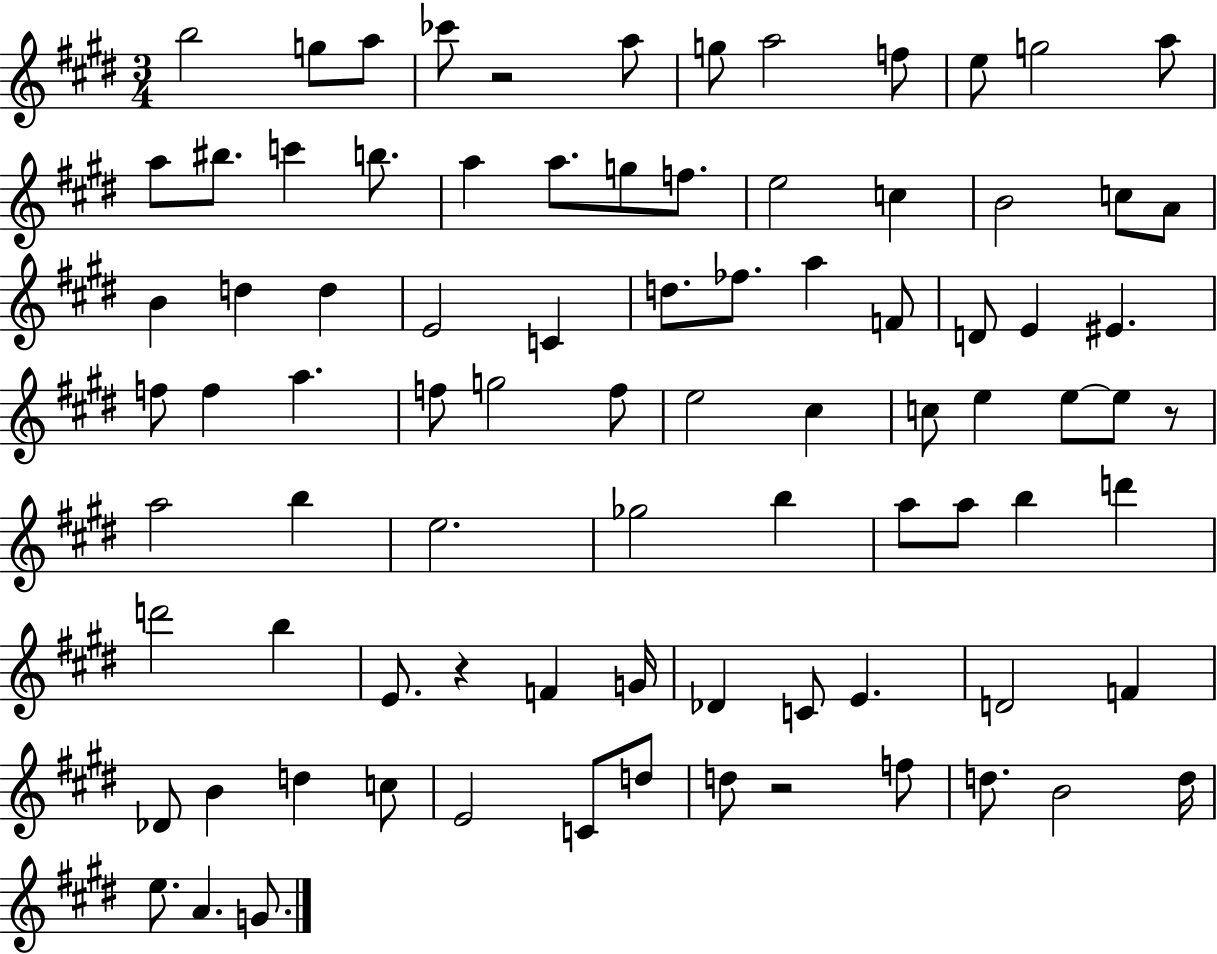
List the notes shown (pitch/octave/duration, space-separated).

B5/h G5/e A5/e Cb6/e R/h A5/e G5/e A5/h F5/e E5/e G5/h A5/e A5/e B#5/e. C6/q B5/e. A5/q A5/e. G5/e F5/e. E5/h C5/q B4/h C5/e A4/e B4/q D5/q D5/q E4/h C4/q D5/e. Fb5/e. A5/q F4/e D4/e E4/q E#4/q. F5/e F5/q A5/q. F5/e G5/h F5/e E5/h C#5/q C5/e E5/q E5/e E5/e R/e A5/h B5/q E5/h. Gb5/h B5/q A5/e A5/e B5/q D6/q D6/h B5/q E4/e. R/q F4/q G4/s Db4/q C4/e E4/q. D4/h F4/q Db4/e B4/q D5/q C5/e E4/h C4/e D5/e D5/e R/h F5/e D5/e. B4/h D5/s E5/e. A4/q. G4/e.